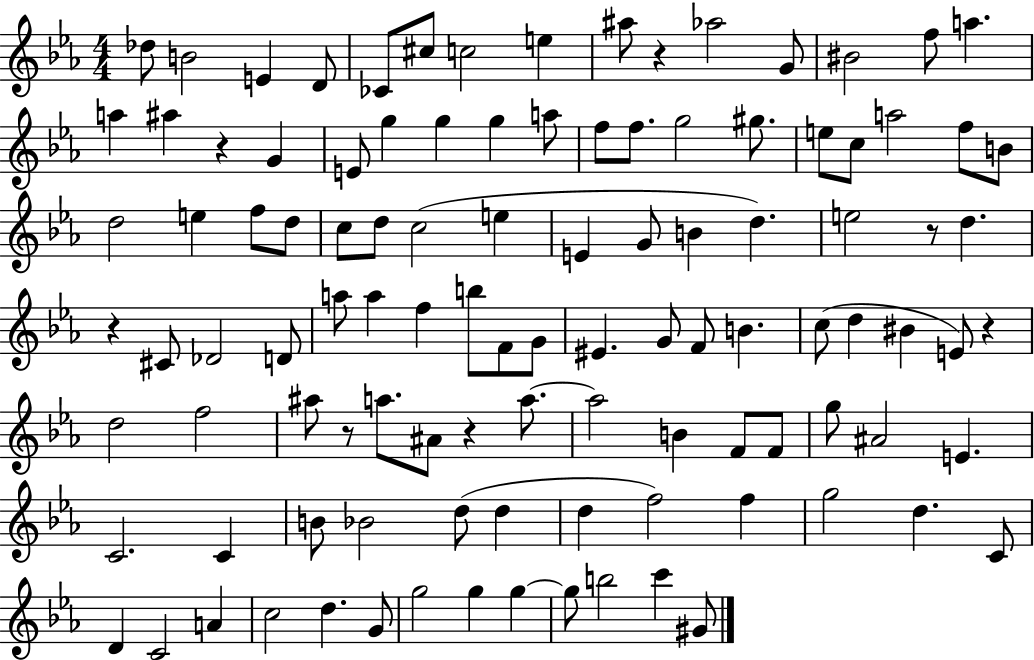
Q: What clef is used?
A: treble